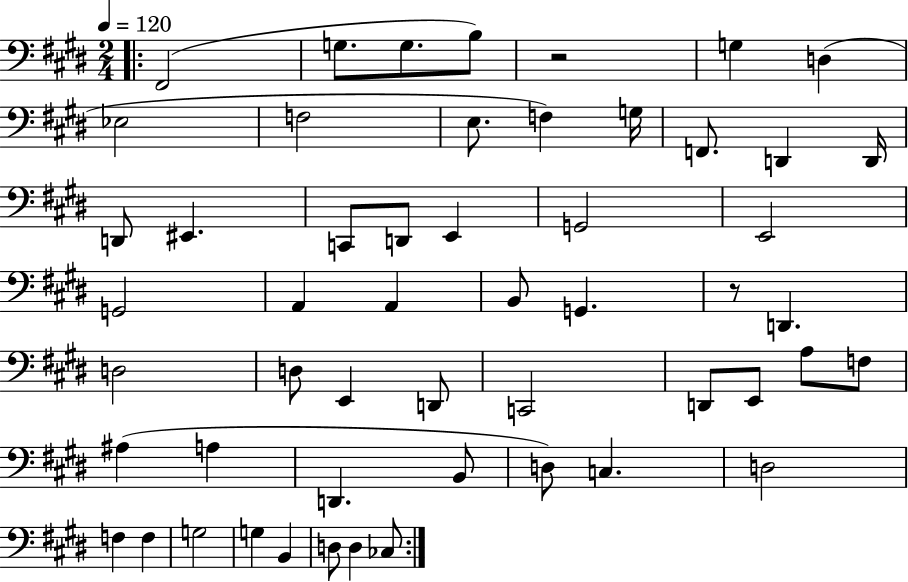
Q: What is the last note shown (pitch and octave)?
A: Cb3